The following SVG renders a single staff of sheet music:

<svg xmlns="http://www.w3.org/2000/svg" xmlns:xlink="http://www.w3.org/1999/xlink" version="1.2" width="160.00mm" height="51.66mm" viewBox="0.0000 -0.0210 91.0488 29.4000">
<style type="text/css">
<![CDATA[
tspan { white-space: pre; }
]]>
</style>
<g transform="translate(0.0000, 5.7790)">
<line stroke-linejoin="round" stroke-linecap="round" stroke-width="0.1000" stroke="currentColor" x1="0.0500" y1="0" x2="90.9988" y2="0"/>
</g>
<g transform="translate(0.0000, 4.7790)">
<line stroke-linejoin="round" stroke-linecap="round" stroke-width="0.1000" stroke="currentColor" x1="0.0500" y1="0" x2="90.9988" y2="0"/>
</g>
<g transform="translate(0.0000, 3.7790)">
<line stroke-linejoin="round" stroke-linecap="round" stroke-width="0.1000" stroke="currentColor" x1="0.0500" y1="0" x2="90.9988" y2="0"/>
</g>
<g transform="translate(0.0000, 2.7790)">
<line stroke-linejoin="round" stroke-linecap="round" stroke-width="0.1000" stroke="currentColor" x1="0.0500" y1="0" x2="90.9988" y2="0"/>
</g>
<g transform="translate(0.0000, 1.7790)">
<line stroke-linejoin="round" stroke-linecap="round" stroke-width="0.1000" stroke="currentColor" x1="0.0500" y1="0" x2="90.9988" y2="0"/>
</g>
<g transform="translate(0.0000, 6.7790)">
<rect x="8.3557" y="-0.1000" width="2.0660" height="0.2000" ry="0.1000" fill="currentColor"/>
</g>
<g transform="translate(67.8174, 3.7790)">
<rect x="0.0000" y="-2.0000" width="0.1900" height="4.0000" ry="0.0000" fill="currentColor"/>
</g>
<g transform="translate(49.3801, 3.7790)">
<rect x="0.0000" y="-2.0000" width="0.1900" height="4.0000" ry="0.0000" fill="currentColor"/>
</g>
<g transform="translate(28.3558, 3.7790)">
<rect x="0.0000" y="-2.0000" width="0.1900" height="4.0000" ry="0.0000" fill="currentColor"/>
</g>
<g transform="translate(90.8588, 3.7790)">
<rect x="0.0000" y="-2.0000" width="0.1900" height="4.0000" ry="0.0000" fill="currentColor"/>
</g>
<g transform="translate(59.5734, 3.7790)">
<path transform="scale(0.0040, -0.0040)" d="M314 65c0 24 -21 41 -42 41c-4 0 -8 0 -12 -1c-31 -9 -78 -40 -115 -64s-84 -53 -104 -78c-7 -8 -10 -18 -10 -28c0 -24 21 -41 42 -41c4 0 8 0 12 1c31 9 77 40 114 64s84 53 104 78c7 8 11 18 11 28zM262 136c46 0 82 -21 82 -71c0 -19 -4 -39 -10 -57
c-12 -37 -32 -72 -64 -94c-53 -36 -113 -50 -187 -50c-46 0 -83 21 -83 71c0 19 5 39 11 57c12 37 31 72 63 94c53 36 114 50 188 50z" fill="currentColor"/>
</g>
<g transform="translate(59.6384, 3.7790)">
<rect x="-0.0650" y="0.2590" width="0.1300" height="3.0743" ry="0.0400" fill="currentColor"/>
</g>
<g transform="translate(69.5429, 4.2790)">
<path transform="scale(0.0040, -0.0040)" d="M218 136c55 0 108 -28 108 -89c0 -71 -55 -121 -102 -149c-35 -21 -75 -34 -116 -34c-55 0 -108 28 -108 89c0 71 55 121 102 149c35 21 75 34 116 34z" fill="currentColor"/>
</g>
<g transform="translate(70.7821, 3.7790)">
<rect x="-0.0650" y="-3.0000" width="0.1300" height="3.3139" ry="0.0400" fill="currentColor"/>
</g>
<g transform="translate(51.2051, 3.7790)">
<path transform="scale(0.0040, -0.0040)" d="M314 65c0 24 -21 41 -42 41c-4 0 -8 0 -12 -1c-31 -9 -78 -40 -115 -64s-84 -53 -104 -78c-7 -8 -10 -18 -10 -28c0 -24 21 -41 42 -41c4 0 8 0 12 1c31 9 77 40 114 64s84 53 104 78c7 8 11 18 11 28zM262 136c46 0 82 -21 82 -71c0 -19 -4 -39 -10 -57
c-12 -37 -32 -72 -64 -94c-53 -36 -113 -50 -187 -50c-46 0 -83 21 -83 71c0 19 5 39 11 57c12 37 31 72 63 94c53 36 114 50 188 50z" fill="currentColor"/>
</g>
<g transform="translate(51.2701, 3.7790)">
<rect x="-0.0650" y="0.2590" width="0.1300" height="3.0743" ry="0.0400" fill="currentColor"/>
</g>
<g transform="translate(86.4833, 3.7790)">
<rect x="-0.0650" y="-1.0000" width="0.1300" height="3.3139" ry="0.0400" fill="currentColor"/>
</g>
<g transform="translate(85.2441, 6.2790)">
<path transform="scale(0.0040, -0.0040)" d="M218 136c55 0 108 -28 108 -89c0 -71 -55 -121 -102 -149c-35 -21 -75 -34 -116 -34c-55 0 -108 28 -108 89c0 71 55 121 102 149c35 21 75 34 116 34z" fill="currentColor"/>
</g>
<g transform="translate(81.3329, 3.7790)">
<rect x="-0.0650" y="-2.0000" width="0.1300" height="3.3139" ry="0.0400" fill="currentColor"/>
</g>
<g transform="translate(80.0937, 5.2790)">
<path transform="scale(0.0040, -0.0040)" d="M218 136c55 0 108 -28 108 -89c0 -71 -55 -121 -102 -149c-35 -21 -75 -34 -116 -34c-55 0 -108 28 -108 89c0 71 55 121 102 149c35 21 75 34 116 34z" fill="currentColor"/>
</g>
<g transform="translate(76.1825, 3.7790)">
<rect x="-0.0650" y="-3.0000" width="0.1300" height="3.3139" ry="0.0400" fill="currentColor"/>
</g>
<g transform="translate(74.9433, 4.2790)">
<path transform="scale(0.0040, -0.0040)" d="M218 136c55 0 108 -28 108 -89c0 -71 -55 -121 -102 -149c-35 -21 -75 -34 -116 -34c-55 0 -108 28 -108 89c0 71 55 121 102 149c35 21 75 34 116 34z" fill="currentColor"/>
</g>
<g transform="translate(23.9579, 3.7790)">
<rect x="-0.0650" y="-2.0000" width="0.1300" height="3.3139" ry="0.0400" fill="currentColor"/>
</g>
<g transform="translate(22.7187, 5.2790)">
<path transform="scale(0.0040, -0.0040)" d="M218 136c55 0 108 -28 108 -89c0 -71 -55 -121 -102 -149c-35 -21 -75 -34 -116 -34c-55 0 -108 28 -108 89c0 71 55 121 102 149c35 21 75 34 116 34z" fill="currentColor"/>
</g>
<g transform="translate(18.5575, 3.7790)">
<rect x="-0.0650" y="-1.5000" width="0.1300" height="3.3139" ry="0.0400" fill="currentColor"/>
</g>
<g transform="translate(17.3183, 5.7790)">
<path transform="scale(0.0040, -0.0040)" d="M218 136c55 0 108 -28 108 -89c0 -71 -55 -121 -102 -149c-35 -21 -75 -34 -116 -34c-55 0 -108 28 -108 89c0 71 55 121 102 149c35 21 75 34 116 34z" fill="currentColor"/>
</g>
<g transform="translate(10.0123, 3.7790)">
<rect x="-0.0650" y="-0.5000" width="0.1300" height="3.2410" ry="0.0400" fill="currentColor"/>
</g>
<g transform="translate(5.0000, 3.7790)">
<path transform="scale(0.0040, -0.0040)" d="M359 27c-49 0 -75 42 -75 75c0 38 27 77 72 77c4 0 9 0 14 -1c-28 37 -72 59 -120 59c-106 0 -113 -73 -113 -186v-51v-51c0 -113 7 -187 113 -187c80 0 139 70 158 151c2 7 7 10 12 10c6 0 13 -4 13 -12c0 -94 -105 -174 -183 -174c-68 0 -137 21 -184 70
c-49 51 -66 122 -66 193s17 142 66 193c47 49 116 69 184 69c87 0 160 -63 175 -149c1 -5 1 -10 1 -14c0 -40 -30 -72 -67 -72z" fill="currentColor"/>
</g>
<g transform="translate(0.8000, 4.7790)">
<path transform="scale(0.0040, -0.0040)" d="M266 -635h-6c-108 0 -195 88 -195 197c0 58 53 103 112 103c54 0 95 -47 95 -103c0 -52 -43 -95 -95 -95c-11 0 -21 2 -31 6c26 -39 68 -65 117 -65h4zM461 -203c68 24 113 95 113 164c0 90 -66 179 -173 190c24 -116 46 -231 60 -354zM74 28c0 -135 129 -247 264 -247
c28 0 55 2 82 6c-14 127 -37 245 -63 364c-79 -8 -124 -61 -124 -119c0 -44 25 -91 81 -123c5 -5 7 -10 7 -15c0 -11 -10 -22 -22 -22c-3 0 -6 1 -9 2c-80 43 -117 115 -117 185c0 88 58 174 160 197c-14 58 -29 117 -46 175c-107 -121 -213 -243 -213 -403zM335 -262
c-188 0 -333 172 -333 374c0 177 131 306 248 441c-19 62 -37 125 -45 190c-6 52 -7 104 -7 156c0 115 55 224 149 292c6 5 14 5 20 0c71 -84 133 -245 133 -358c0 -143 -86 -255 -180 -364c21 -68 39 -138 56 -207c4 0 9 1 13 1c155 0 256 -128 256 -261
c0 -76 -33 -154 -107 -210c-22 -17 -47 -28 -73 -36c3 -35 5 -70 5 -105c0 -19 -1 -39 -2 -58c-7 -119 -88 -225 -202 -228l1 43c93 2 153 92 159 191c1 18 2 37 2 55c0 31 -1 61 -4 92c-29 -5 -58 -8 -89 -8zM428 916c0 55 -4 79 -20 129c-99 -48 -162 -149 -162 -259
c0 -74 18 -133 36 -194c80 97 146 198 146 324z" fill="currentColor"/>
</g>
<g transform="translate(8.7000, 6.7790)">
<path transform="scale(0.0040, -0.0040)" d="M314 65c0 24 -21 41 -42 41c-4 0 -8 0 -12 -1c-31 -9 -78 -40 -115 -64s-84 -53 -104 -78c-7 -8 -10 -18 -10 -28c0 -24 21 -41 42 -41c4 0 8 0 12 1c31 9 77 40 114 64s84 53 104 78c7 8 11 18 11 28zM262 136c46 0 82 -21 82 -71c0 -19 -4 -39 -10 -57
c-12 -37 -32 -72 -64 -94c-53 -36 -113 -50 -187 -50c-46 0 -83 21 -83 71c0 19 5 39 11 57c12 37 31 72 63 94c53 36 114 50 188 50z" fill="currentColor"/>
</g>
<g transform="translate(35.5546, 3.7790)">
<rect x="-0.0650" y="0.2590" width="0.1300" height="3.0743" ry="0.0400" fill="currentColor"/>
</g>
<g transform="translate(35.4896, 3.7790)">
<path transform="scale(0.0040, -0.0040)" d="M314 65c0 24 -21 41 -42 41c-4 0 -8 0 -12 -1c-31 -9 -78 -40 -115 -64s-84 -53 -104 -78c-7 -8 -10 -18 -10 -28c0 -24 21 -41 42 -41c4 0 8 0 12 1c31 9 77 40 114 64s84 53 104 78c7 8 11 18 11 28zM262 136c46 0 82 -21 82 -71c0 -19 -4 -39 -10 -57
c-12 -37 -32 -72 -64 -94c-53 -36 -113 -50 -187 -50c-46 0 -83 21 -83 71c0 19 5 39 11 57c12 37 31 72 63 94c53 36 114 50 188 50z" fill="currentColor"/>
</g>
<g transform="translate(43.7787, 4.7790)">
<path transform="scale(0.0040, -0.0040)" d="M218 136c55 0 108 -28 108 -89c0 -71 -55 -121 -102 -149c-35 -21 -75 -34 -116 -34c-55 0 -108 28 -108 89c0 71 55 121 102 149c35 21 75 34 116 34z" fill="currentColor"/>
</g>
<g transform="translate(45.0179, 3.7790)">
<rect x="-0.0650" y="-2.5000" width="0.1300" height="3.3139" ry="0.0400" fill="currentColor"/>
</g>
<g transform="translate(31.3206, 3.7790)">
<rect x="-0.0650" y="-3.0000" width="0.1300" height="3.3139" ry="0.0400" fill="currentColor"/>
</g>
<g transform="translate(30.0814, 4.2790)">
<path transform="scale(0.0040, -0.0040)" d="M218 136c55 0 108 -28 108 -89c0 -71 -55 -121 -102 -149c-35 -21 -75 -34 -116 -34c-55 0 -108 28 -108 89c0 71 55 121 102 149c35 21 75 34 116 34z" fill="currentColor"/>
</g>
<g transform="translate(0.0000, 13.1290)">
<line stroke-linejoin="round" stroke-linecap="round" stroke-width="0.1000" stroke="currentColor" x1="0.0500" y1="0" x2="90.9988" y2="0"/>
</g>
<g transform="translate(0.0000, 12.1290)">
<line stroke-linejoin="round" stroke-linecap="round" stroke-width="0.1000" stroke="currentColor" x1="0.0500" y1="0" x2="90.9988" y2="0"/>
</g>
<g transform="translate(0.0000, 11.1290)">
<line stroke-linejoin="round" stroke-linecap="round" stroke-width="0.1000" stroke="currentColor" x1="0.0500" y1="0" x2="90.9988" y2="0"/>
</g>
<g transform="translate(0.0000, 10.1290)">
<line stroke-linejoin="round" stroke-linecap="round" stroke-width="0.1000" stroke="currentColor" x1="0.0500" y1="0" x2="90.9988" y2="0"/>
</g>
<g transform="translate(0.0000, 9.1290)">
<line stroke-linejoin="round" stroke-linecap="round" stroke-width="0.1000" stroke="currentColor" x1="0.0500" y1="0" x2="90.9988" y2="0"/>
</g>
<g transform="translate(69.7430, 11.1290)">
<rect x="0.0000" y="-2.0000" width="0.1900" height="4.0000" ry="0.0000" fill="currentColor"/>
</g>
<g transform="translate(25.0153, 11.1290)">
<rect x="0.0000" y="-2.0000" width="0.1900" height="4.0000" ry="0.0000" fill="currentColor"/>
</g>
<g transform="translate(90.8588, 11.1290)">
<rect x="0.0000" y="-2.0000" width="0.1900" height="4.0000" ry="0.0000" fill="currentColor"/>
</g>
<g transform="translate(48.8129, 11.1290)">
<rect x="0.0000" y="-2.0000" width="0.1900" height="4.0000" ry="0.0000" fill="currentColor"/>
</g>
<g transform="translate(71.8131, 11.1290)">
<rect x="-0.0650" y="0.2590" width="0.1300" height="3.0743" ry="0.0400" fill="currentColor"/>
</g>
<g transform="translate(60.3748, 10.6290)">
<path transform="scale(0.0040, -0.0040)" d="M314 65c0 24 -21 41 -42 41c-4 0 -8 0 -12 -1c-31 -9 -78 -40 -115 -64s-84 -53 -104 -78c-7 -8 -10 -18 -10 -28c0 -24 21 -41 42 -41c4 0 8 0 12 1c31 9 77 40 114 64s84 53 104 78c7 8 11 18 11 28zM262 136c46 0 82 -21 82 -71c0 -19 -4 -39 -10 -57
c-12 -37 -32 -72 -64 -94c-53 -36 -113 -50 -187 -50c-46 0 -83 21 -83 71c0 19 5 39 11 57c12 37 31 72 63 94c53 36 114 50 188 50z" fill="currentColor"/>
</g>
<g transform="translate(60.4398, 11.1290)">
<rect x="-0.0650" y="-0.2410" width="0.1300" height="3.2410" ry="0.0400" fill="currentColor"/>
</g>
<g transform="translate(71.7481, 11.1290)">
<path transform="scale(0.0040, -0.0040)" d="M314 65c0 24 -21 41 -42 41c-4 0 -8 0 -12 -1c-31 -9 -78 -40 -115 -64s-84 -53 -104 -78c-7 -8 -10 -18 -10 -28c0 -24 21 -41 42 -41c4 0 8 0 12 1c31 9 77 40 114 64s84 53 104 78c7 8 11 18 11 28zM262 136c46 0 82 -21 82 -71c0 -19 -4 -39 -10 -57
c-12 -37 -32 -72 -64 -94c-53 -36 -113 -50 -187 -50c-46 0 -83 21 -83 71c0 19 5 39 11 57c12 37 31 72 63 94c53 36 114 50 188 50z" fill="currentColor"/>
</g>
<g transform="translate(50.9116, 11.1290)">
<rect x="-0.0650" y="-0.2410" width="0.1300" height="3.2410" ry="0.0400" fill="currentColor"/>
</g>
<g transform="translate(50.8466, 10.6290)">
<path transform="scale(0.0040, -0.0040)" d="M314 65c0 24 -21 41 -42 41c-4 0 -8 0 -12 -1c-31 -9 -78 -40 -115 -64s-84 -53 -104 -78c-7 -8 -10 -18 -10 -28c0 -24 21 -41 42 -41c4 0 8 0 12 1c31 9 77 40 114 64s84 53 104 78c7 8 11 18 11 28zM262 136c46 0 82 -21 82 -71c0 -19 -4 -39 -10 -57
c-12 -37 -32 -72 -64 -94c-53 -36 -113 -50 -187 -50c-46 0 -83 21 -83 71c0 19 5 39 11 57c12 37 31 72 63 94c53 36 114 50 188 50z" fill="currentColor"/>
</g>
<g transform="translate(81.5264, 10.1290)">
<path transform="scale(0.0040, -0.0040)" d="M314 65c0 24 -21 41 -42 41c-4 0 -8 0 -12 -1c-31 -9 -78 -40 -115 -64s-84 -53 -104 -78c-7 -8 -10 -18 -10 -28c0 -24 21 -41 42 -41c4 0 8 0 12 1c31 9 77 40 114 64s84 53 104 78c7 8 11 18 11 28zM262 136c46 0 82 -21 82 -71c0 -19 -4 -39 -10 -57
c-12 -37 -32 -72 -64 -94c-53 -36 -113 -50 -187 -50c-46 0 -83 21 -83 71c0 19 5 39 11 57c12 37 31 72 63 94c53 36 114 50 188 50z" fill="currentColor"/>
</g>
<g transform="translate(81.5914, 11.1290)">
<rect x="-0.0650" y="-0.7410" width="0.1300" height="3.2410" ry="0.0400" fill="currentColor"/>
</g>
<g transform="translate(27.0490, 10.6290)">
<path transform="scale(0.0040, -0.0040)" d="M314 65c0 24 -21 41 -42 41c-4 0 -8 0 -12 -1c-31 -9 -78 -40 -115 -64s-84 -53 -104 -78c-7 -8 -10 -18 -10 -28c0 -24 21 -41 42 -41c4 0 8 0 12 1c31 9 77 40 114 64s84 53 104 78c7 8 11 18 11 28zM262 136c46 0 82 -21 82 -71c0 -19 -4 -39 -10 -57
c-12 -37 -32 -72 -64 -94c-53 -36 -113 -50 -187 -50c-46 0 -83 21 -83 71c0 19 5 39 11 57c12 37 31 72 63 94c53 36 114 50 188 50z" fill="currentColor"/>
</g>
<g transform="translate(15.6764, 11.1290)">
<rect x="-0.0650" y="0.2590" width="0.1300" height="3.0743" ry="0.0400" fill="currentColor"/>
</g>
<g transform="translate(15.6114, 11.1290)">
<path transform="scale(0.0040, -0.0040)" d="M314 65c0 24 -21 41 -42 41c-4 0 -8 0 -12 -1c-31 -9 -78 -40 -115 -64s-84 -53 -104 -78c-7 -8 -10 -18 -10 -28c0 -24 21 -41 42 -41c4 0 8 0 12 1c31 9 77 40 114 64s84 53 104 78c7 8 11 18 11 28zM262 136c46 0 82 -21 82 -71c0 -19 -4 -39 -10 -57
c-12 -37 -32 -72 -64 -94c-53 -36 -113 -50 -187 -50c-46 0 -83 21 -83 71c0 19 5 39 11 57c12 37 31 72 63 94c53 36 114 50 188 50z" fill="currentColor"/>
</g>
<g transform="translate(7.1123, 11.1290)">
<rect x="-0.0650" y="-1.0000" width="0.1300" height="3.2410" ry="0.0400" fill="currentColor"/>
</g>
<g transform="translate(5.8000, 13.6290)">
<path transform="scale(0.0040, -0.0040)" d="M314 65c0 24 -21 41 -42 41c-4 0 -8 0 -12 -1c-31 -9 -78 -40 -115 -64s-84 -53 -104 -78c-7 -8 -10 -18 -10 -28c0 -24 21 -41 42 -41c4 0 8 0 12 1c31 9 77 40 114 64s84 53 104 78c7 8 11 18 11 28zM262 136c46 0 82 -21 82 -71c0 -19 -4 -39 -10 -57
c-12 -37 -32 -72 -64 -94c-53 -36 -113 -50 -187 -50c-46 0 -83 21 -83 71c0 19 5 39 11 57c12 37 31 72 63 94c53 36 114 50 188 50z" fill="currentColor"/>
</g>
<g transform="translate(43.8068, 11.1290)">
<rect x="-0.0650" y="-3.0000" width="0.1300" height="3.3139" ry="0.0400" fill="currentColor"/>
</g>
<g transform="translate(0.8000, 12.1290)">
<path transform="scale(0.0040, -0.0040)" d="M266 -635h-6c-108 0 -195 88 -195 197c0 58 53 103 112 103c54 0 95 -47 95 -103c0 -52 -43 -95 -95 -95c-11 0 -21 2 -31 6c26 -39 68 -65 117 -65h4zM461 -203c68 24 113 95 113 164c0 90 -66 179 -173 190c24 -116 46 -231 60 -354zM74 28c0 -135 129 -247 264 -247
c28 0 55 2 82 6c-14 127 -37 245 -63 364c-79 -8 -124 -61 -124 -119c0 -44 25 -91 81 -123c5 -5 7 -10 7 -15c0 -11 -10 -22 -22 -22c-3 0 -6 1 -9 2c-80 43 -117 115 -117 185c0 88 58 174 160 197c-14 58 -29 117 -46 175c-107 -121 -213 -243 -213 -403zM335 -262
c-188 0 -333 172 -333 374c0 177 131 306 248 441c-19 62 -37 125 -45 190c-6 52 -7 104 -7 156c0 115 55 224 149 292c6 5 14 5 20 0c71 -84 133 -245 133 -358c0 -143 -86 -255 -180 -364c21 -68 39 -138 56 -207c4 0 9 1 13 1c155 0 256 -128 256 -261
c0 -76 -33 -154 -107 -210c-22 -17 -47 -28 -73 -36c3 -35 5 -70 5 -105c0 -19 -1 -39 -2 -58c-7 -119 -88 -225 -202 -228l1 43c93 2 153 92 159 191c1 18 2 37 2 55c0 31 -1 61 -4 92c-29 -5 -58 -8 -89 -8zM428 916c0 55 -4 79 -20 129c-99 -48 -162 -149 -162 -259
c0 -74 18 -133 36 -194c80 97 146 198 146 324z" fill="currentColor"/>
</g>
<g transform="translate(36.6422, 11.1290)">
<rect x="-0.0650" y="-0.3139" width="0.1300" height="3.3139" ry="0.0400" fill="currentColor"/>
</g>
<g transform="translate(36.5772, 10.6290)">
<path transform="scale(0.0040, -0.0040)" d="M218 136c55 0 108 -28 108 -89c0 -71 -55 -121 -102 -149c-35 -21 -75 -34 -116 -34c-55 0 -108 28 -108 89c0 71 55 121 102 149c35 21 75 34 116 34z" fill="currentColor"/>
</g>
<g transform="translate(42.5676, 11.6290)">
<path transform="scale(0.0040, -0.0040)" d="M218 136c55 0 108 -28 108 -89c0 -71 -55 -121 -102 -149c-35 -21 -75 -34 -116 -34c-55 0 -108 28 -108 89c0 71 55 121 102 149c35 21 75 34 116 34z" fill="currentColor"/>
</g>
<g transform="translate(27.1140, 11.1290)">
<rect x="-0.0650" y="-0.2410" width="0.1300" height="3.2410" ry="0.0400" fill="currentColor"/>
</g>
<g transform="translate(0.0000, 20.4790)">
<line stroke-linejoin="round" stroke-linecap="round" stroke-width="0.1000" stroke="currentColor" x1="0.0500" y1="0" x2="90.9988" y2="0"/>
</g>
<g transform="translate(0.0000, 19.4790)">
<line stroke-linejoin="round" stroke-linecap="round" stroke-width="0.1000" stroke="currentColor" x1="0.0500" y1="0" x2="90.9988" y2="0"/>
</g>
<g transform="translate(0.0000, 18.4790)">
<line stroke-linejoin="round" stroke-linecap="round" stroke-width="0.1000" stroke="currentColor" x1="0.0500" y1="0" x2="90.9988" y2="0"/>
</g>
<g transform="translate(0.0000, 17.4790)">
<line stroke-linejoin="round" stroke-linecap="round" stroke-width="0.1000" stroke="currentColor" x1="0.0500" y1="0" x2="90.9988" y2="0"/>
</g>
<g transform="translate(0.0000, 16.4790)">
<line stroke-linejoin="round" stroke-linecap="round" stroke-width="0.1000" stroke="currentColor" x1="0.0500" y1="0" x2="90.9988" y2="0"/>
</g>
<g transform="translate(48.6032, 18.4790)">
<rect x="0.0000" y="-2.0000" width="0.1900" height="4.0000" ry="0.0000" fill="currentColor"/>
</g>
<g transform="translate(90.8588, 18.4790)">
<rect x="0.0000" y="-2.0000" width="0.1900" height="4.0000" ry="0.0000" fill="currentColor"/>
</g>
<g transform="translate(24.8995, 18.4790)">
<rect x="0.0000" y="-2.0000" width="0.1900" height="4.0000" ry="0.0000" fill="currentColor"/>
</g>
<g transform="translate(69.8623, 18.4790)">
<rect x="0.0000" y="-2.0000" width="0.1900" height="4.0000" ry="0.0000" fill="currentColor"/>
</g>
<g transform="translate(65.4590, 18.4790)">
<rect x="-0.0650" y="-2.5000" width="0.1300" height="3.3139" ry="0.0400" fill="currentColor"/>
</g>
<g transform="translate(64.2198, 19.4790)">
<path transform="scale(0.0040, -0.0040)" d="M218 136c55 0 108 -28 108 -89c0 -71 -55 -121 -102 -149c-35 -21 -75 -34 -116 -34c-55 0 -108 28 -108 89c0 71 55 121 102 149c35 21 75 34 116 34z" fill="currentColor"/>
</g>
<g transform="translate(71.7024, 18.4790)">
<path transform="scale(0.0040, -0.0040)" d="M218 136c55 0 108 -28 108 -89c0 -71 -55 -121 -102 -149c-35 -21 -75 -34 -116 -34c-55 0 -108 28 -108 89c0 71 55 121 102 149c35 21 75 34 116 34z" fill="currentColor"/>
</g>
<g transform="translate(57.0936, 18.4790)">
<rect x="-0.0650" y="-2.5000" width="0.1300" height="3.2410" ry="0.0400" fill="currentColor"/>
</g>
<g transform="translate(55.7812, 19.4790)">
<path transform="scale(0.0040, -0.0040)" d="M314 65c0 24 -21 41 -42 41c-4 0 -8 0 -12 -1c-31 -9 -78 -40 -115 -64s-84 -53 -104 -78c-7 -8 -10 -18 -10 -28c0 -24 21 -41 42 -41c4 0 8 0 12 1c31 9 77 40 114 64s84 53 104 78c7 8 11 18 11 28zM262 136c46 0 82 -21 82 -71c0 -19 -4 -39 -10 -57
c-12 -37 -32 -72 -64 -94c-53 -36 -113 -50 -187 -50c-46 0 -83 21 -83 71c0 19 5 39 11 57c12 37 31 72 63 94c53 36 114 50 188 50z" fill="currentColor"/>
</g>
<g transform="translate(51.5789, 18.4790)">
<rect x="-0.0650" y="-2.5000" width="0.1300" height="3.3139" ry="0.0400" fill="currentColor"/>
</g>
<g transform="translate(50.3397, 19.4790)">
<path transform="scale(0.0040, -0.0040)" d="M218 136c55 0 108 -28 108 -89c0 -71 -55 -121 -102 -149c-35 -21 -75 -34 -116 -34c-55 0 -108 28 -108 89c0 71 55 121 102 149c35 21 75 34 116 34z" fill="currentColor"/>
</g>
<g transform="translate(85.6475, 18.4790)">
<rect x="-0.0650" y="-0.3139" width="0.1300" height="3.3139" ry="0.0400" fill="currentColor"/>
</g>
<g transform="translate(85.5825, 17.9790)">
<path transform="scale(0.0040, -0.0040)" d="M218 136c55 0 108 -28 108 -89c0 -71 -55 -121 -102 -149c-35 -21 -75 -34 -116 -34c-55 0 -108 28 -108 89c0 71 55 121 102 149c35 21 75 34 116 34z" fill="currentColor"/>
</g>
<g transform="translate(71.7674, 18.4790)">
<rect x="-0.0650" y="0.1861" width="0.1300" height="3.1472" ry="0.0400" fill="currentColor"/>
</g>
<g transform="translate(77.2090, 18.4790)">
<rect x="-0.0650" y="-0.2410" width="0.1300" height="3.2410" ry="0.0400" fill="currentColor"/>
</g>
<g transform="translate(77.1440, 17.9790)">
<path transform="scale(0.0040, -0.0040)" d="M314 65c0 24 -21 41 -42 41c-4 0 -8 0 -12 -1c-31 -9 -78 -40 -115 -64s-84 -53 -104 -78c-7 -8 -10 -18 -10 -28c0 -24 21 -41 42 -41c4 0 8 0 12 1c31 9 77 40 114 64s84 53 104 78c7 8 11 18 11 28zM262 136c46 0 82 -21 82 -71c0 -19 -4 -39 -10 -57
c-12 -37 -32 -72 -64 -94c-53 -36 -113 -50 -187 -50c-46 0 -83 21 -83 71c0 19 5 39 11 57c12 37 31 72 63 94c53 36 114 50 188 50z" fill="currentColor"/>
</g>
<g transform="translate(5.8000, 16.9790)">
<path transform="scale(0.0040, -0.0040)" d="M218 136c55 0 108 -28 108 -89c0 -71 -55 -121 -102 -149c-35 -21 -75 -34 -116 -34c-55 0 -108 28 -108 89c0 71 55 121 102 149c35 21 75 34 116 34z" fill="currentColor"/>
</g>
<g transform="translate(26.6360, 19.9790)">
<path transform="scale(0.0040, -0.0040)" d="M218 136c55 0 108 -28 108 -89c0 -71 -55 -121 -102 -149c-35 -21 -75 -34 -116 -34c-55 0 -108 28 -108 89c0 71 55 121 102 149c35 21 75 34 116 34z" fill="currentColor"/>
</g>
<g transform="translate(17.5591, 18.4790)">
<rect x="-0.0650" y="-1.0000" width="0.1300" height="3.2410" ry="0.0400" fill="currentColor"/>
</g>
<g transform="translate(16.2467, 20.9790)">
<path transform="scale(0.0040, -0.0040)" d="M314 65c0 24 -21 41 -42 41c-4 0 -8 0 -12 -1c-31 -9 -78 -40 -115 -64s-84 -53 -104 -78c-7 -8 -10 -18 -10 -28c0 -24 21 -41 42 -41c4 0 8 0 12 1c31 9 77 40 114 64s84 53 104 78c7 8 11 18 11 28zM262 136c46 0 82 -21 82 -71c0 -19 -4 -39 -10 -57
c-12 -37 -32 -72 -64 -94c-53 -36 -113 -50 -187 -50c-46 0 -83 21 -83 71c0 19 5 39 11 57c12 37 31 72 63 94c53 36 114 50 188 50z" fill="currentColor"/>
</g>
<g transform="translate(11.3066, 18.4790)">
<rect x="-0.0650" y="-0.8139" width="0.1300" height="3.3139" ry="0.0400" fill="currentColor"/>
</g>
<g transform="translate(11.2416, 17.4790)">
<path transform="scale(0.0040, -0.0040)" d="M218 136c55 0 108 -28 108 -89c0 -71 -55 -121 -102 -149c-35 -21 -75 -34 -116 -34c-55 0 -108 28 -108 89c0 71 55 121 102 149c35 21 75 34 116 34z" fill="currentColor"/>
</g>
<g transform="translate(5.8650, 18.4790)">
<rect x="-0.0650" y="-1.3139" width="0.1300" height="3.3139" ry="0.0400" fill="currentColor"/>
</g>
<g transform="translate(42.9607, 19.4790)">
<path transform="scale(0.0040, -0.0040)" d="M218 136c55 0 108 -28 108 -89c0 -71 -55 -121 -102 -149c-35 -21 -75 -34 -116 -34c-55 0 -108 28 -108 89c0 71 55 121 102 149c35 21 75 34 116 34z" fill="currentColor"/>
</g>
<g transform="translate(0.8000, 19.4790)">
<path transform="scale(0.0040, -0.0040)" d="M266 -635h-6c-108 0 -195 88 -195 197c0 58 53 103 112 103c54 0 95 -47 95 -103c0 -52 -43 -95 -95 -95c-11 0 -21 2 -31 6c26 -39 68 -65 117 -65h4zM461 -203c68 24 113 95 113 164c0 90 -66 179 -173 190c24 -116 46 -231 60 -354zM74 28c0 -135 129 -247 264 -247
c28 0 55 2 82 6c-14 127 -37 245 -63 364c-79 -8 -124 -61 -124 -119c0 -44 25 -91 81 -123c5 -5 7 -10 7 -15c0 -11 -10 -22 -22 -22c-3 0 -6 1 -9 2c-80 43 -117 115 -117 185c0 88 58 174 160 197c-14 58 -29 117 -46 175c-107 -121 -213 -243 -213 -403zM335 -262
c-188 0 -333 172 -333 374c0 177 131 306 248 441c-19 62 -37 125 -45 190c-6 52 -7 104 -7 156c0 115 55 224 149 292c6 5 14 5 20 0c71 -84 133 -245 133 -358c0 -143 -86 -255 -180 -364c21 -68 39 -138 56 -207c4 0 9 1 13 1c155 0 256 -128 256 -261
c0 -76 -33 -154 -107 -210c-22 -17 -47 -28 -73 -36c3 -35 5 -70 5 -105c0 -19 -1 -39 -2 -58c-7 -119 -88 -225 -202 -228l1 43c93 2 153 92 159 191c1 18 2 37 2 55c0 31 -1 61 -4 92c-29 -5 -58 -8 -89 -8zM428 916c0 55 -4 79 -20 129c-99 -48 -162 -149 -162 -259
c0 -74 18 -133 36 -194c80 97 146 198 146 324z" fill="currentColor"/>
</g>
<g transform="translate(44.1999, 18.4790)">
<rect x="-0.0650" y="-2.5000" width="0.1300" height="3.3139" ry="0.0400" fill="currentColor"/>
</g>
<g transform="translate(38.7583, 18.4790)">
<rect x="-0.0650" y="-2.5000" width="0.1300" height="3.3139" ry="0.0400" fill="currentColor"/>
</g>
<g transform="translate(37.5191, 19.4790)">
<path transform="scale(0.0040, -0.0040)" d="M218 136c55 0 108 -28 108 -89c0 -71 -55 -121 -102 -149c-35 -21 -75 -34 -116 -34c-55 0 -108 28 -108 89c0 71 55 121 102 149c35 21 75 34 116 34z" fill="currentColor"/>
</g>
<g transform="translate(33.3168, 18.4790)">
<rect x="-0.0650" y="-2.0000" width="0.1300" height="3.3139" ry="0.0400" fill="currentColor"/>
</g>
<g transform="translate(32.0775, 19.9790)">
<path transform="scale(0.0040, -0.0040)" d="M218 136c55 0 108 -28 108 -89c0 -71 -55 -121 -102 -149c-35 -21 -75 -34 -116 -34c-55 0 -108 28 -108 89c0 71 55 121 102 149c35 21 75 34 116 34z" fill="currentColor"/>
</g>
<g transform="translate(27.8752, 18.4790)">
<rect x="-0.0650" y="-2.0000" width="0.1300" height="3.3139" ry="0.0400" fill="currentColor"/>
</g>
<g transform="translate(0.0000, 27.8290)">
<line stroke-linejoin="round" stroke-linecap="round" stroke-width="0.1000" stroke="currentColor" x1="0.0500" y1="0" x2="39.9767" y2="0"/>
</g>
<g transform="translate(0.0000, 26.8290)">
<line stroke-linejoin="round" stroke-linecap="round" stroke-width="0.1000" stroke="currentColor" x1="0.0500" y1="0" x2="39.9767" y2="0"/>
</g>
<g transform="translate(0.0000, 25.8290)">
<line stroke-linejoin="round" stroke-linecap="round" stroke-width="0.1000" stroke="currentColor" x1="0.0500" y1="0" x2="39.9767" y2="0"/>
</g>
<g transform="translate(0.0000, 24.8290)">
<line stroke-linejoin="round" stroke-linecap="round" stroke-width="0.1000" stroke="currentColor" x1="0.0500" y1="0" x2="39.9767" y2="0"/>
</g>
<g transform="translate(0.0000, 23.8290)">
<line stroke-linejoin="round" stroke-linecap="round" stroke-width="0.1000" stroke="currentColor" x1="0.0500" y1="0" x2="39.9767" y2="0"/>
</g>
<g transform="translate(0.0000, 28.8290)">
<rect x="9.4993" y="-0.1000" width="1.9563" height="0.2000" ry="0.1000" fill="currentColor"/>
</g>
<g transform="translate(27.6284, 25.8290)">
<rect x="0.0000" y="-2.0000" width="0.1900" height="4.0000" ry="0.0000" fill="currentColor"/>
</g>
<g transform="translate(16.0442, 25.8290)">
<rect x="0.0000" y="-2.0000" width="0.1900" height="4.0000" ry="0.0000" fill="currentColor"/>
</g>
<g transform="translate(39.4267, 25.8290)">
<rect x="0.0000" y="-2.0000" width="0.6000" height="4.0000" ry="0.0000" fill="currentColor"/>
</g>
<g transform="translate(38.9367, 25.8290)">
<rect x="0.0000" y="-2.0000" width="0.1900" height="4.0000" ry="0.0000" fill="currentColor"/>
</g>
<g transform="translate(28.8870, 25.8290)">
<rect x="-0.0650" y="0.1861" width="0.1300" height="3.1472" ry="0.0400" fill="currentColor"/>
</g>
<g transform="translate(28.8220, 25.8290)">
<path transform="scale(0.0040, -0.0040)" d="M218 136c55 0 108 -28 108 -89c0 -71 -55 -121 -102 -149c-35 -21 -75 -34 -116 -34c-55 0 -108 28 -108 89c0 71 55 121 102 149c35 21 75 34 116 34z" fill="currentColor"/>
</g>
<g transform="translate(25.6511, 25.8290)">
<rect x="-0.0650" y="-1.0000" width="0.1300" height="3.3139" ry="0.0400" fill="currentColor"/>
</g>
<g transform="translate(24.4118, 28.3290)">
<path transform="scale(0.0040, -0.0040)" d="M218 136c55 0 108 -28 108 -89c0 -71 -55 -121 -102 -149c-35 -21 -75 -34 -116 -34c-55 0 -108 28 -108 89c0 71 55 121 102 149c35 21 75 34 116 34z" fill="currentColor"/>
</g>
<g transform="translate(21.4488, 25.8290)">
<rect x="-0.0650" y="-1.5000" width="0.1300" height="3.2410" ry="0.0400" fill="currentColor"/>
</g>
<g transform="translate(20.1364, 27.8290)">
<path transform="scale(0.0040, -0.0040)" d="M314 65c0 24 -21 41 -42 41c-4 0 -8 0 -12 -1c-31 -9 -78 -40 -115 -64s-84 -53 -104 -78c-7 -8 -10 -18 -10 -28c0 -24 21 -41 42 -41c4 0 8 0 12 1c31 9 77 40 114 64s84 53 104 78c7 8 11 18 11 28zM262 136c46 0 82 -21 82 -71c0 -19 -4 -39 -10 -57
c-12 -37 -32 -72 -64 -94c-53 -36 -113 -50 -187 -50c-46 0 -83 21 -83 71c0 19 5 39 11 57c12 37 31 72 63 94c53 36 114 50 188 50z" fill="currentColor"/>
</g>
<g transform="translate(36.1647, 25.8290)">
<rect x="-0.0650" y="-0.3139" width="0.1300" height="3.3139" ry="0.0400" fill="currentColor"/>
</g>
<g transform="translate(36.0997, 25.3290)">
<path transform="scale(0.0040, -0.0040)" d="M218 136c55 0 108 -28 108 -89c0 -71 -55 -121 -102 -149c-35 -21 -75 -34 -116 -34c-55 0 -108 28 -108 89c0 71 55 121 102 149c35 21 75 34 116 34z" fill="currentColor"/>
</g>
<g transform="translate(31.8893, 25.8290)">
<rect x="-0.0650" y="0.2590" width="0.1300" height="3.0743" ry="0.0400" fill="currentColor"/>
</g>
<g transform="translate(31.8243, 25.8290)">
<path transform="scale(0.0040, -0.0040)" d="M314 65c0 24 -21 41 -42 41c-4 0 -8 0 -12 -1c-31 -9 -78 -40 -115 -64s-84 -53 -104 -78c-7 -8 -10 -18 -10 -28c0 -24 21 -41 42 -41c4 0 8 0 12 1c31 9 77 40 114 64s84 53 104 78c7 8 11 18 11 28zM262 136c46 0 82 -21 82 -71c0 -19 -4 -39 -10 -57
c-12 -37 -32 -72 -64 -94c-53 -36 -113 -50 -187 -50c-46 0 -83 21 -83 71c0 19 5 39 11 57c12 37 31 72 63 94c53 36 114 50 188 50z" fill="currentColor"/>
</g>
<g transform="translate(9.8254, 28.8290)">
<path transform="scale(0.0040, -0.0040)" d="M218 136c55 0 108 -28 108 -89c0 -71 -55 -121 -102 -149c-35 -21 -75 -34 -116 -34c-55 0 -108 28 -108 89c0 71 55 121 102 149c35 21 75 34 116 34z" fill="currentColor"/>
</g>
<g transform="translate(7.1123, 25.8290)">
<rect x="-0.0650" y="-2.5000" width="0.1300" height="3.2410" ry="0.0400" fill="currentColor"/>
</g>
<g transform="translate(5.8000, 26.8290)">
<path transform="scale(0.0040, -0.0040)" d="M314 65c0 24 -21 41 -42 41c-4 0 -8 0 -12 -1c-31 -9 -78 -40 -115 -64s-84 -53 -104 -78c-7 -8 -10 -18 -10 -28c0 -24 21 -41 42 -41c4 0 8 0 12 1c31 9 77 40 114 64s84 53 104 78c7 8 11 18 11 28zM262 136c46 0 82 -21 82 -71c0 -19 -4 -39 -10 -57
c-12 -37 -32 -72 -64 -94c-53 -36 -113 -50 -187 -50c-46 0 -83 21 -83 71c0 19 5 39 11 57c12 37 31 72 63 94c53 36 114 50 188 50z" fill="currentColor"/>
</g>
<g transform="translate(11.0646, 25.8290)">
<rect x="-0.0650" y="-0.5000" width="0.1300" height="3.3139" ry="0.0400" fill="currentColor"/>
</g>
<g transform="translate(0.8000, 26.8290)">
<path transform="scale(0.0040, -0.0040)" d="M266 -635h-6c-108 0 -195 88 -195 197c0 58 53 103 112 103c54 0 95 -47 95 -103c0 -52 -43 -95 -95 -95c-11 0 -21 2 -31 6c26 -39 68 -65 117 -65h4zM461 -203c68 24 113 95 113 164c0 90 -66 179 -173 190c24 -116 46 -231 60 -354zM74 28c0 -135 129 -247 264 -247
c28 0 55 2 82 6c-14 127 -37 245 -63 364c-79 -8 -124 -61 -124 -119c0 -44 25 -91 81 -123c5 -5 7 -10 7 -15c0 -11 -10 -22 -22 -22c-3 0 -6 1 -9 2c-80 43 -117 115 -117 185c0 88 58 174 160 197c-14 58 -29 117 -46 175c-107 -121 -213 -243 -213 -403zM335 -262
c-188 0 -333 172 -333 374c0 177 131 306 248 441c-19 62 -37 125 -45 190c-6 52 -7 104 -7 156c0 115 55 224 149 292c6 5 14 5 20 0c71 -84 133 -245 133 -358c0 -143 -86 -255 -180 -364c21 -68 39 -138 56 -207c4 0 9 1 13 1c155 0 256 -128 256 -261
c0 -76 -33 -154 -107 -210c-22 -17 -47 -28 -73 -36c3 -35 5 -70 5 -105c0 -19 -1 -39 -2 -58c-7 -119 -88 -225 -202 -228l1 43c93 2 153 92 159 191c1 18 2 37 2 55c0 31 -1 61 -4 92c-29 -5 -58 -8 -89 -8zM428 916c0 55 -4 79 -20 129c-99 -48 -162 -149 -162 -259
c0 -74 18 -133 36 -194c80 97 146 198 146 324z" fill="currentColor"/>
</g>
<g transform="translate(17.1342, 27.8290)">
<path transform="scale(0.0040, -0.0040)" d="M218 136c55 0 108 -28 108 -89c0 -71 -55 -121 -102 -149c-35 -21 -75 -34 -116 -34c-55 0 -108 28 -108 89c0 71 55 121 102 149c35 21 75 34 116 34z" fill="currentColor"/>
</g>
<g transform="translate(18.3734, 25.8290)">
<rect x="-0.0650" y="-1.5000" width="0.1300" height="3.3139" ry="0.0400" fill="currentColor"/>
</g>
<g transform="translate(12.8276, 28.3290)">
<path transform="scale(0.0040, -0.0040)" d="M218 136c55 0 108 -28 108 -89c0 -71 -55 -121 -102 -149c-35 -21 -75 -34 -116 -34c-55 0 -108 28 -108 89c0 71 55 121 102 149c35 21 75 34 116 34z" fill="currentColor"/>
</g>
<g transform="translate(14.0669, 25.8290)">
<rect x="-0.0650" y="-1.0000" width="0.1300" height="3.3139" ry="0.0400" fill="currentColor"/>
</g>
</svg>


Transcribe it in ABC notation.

X:1
T:
M:C
L:1/8
K:C
C4 E2 F2 | A2 B4 G2 | B4 B4 | A2 A2 F2 D2 |
D4 B4 | c4 c2 A2 | c4 c4 | B4 d4 |
e2 d2 D4 | F2 F2 G2 G2 | G2 G4 G2 | B2 c4 c2 |
G4 C2 D2 | E2 E4 D2 | B2 B4 c2 |]